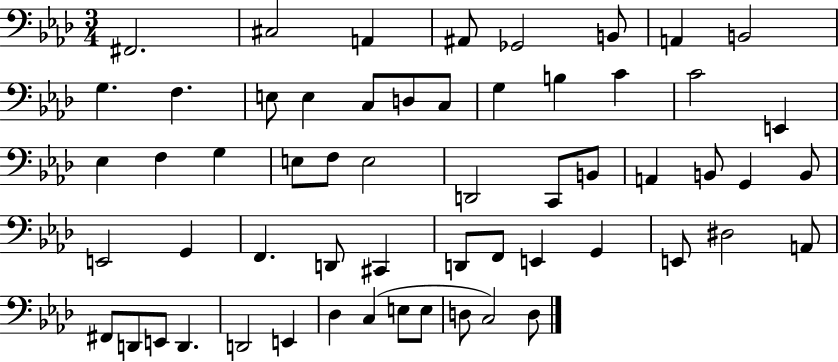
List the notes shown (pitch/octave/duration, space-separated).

F#2/h. C#3/h A2/q A#2/e Gb2/h B2/e A2/q B2/h G3/q. F3/q. E3/e E3/q C3/e D3/e C3/e G3/q B3/q C4/q C4/h E2/q Eb3/q F3/q G3/q E3/e F3/e E3/h D2/h C2/e B2/e A2/q B2/e G2/q B2/e E2/h G2/q F2/q. D2/e C#2/q D2/e F2/e E2/q G2/q E2/e D#3/h A2/e F#2/e D2/e E2/e D2/q. D2/h E2/q Db3/q C3/q E3/e E3/e D3/e C3/h D3/e